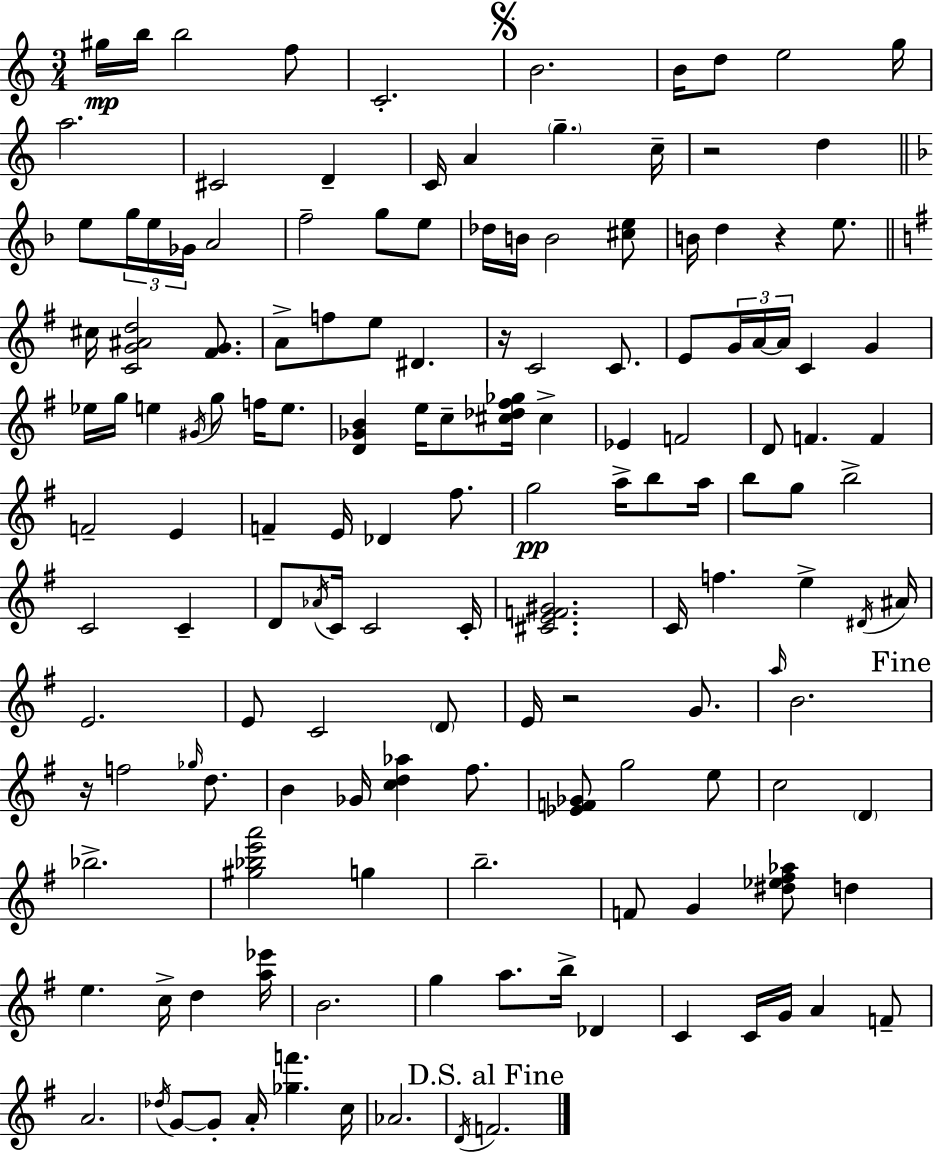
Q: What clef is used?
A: treble